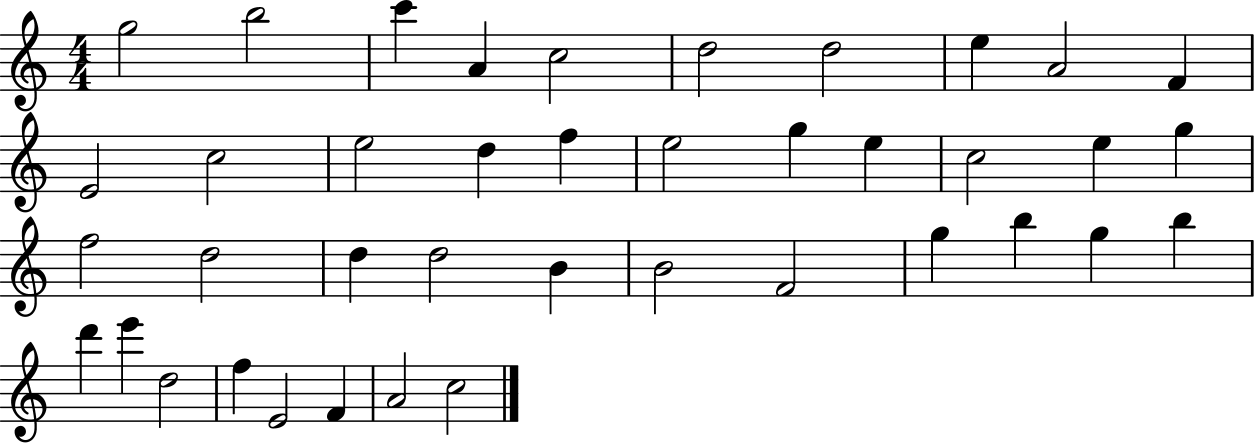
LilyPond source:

{
  \clef treble
  \numericTimeSignature
  \time 4/4
  \key c \major
  g''2 b''2 | c'''4 a'4 c''2 | d''2 d''2 | e''4 a'2 f'4 | \break e'2 c''2 | e''2 d''4 f''4 | e''2 g''4 e''4 | c''2 e''4 g''4 | \break f''2 d''2 | d''4 d''2 b'4 | b'2 f'2 | g''4 b''4 g''4 b''4 | \break d'''4 e'''4 d''2 | f''4 e'2 f'4 | a'2 c''2 | \bar "|."
}